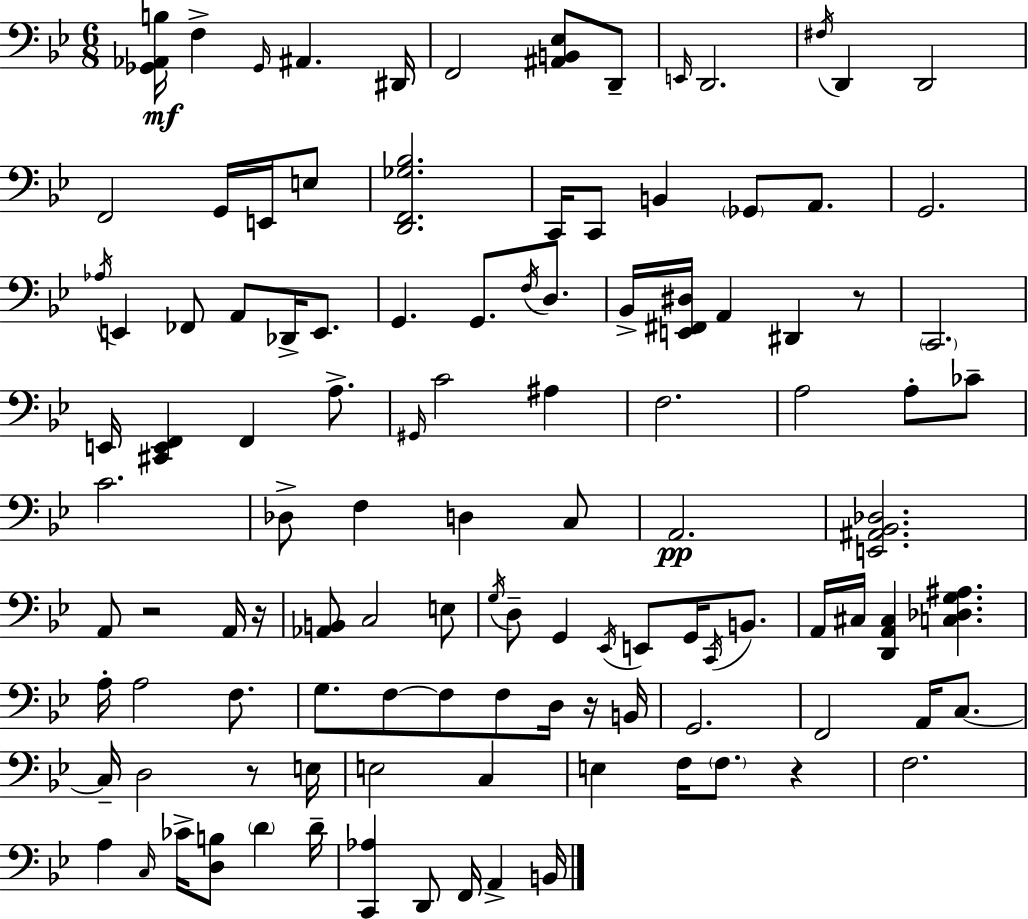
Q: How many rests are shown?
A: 6